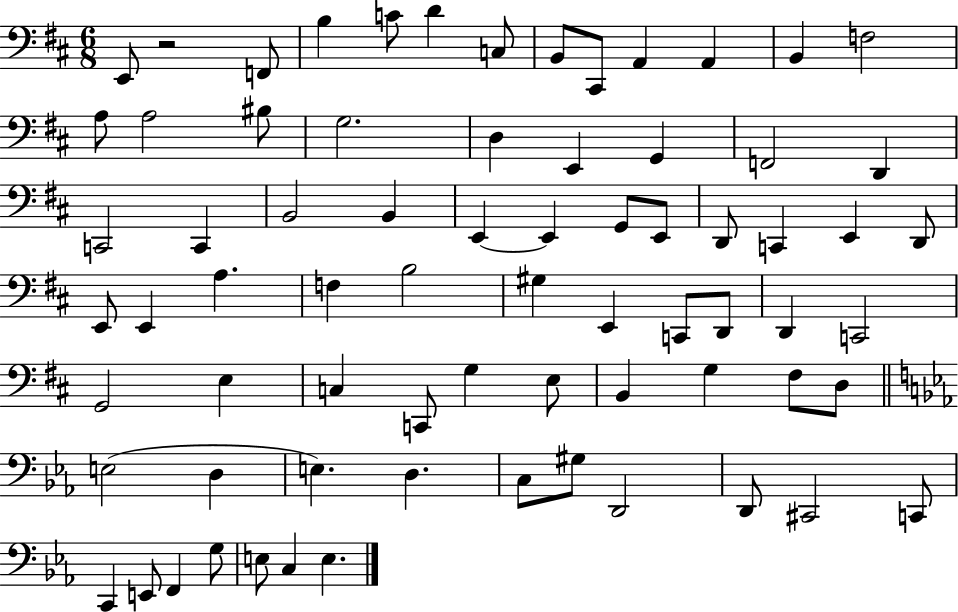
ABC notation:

X:1
T:
M:6/8
L:1/8
K:D clef=bass
E,, z4 =F,, | B,2 =C D2 =C, | B,, C,, A,,2 A,,2 | B,,2 =F,4 |
A, A,4 ^B, | G,6 | D,2 E,,2 G,,2 | =F,,4 D,,2 |
=C,,4 =C,,2 | B,,4 B,,2 | E,,2- E,,2 G,, E,, | D,, =C,,2 E,,2 D,, |
E,, E,,2 A,3 | =F,2 B,4 | ^G,2 E,,2 =C,, D,, | D,,2 =C,,4 |
G,,4 E,2 | =C,2 =C,, G,2 E, | B,,2 G,2 F, D, ||
K:Cm clef=bass
(=E,4 D,2 | =E,3) D,3 | C, ^G, D,,4 | D,, ^C,,4 =C,, |
C,,2 =E,, F,,2 G, | =E, C,2 =E,3 |]